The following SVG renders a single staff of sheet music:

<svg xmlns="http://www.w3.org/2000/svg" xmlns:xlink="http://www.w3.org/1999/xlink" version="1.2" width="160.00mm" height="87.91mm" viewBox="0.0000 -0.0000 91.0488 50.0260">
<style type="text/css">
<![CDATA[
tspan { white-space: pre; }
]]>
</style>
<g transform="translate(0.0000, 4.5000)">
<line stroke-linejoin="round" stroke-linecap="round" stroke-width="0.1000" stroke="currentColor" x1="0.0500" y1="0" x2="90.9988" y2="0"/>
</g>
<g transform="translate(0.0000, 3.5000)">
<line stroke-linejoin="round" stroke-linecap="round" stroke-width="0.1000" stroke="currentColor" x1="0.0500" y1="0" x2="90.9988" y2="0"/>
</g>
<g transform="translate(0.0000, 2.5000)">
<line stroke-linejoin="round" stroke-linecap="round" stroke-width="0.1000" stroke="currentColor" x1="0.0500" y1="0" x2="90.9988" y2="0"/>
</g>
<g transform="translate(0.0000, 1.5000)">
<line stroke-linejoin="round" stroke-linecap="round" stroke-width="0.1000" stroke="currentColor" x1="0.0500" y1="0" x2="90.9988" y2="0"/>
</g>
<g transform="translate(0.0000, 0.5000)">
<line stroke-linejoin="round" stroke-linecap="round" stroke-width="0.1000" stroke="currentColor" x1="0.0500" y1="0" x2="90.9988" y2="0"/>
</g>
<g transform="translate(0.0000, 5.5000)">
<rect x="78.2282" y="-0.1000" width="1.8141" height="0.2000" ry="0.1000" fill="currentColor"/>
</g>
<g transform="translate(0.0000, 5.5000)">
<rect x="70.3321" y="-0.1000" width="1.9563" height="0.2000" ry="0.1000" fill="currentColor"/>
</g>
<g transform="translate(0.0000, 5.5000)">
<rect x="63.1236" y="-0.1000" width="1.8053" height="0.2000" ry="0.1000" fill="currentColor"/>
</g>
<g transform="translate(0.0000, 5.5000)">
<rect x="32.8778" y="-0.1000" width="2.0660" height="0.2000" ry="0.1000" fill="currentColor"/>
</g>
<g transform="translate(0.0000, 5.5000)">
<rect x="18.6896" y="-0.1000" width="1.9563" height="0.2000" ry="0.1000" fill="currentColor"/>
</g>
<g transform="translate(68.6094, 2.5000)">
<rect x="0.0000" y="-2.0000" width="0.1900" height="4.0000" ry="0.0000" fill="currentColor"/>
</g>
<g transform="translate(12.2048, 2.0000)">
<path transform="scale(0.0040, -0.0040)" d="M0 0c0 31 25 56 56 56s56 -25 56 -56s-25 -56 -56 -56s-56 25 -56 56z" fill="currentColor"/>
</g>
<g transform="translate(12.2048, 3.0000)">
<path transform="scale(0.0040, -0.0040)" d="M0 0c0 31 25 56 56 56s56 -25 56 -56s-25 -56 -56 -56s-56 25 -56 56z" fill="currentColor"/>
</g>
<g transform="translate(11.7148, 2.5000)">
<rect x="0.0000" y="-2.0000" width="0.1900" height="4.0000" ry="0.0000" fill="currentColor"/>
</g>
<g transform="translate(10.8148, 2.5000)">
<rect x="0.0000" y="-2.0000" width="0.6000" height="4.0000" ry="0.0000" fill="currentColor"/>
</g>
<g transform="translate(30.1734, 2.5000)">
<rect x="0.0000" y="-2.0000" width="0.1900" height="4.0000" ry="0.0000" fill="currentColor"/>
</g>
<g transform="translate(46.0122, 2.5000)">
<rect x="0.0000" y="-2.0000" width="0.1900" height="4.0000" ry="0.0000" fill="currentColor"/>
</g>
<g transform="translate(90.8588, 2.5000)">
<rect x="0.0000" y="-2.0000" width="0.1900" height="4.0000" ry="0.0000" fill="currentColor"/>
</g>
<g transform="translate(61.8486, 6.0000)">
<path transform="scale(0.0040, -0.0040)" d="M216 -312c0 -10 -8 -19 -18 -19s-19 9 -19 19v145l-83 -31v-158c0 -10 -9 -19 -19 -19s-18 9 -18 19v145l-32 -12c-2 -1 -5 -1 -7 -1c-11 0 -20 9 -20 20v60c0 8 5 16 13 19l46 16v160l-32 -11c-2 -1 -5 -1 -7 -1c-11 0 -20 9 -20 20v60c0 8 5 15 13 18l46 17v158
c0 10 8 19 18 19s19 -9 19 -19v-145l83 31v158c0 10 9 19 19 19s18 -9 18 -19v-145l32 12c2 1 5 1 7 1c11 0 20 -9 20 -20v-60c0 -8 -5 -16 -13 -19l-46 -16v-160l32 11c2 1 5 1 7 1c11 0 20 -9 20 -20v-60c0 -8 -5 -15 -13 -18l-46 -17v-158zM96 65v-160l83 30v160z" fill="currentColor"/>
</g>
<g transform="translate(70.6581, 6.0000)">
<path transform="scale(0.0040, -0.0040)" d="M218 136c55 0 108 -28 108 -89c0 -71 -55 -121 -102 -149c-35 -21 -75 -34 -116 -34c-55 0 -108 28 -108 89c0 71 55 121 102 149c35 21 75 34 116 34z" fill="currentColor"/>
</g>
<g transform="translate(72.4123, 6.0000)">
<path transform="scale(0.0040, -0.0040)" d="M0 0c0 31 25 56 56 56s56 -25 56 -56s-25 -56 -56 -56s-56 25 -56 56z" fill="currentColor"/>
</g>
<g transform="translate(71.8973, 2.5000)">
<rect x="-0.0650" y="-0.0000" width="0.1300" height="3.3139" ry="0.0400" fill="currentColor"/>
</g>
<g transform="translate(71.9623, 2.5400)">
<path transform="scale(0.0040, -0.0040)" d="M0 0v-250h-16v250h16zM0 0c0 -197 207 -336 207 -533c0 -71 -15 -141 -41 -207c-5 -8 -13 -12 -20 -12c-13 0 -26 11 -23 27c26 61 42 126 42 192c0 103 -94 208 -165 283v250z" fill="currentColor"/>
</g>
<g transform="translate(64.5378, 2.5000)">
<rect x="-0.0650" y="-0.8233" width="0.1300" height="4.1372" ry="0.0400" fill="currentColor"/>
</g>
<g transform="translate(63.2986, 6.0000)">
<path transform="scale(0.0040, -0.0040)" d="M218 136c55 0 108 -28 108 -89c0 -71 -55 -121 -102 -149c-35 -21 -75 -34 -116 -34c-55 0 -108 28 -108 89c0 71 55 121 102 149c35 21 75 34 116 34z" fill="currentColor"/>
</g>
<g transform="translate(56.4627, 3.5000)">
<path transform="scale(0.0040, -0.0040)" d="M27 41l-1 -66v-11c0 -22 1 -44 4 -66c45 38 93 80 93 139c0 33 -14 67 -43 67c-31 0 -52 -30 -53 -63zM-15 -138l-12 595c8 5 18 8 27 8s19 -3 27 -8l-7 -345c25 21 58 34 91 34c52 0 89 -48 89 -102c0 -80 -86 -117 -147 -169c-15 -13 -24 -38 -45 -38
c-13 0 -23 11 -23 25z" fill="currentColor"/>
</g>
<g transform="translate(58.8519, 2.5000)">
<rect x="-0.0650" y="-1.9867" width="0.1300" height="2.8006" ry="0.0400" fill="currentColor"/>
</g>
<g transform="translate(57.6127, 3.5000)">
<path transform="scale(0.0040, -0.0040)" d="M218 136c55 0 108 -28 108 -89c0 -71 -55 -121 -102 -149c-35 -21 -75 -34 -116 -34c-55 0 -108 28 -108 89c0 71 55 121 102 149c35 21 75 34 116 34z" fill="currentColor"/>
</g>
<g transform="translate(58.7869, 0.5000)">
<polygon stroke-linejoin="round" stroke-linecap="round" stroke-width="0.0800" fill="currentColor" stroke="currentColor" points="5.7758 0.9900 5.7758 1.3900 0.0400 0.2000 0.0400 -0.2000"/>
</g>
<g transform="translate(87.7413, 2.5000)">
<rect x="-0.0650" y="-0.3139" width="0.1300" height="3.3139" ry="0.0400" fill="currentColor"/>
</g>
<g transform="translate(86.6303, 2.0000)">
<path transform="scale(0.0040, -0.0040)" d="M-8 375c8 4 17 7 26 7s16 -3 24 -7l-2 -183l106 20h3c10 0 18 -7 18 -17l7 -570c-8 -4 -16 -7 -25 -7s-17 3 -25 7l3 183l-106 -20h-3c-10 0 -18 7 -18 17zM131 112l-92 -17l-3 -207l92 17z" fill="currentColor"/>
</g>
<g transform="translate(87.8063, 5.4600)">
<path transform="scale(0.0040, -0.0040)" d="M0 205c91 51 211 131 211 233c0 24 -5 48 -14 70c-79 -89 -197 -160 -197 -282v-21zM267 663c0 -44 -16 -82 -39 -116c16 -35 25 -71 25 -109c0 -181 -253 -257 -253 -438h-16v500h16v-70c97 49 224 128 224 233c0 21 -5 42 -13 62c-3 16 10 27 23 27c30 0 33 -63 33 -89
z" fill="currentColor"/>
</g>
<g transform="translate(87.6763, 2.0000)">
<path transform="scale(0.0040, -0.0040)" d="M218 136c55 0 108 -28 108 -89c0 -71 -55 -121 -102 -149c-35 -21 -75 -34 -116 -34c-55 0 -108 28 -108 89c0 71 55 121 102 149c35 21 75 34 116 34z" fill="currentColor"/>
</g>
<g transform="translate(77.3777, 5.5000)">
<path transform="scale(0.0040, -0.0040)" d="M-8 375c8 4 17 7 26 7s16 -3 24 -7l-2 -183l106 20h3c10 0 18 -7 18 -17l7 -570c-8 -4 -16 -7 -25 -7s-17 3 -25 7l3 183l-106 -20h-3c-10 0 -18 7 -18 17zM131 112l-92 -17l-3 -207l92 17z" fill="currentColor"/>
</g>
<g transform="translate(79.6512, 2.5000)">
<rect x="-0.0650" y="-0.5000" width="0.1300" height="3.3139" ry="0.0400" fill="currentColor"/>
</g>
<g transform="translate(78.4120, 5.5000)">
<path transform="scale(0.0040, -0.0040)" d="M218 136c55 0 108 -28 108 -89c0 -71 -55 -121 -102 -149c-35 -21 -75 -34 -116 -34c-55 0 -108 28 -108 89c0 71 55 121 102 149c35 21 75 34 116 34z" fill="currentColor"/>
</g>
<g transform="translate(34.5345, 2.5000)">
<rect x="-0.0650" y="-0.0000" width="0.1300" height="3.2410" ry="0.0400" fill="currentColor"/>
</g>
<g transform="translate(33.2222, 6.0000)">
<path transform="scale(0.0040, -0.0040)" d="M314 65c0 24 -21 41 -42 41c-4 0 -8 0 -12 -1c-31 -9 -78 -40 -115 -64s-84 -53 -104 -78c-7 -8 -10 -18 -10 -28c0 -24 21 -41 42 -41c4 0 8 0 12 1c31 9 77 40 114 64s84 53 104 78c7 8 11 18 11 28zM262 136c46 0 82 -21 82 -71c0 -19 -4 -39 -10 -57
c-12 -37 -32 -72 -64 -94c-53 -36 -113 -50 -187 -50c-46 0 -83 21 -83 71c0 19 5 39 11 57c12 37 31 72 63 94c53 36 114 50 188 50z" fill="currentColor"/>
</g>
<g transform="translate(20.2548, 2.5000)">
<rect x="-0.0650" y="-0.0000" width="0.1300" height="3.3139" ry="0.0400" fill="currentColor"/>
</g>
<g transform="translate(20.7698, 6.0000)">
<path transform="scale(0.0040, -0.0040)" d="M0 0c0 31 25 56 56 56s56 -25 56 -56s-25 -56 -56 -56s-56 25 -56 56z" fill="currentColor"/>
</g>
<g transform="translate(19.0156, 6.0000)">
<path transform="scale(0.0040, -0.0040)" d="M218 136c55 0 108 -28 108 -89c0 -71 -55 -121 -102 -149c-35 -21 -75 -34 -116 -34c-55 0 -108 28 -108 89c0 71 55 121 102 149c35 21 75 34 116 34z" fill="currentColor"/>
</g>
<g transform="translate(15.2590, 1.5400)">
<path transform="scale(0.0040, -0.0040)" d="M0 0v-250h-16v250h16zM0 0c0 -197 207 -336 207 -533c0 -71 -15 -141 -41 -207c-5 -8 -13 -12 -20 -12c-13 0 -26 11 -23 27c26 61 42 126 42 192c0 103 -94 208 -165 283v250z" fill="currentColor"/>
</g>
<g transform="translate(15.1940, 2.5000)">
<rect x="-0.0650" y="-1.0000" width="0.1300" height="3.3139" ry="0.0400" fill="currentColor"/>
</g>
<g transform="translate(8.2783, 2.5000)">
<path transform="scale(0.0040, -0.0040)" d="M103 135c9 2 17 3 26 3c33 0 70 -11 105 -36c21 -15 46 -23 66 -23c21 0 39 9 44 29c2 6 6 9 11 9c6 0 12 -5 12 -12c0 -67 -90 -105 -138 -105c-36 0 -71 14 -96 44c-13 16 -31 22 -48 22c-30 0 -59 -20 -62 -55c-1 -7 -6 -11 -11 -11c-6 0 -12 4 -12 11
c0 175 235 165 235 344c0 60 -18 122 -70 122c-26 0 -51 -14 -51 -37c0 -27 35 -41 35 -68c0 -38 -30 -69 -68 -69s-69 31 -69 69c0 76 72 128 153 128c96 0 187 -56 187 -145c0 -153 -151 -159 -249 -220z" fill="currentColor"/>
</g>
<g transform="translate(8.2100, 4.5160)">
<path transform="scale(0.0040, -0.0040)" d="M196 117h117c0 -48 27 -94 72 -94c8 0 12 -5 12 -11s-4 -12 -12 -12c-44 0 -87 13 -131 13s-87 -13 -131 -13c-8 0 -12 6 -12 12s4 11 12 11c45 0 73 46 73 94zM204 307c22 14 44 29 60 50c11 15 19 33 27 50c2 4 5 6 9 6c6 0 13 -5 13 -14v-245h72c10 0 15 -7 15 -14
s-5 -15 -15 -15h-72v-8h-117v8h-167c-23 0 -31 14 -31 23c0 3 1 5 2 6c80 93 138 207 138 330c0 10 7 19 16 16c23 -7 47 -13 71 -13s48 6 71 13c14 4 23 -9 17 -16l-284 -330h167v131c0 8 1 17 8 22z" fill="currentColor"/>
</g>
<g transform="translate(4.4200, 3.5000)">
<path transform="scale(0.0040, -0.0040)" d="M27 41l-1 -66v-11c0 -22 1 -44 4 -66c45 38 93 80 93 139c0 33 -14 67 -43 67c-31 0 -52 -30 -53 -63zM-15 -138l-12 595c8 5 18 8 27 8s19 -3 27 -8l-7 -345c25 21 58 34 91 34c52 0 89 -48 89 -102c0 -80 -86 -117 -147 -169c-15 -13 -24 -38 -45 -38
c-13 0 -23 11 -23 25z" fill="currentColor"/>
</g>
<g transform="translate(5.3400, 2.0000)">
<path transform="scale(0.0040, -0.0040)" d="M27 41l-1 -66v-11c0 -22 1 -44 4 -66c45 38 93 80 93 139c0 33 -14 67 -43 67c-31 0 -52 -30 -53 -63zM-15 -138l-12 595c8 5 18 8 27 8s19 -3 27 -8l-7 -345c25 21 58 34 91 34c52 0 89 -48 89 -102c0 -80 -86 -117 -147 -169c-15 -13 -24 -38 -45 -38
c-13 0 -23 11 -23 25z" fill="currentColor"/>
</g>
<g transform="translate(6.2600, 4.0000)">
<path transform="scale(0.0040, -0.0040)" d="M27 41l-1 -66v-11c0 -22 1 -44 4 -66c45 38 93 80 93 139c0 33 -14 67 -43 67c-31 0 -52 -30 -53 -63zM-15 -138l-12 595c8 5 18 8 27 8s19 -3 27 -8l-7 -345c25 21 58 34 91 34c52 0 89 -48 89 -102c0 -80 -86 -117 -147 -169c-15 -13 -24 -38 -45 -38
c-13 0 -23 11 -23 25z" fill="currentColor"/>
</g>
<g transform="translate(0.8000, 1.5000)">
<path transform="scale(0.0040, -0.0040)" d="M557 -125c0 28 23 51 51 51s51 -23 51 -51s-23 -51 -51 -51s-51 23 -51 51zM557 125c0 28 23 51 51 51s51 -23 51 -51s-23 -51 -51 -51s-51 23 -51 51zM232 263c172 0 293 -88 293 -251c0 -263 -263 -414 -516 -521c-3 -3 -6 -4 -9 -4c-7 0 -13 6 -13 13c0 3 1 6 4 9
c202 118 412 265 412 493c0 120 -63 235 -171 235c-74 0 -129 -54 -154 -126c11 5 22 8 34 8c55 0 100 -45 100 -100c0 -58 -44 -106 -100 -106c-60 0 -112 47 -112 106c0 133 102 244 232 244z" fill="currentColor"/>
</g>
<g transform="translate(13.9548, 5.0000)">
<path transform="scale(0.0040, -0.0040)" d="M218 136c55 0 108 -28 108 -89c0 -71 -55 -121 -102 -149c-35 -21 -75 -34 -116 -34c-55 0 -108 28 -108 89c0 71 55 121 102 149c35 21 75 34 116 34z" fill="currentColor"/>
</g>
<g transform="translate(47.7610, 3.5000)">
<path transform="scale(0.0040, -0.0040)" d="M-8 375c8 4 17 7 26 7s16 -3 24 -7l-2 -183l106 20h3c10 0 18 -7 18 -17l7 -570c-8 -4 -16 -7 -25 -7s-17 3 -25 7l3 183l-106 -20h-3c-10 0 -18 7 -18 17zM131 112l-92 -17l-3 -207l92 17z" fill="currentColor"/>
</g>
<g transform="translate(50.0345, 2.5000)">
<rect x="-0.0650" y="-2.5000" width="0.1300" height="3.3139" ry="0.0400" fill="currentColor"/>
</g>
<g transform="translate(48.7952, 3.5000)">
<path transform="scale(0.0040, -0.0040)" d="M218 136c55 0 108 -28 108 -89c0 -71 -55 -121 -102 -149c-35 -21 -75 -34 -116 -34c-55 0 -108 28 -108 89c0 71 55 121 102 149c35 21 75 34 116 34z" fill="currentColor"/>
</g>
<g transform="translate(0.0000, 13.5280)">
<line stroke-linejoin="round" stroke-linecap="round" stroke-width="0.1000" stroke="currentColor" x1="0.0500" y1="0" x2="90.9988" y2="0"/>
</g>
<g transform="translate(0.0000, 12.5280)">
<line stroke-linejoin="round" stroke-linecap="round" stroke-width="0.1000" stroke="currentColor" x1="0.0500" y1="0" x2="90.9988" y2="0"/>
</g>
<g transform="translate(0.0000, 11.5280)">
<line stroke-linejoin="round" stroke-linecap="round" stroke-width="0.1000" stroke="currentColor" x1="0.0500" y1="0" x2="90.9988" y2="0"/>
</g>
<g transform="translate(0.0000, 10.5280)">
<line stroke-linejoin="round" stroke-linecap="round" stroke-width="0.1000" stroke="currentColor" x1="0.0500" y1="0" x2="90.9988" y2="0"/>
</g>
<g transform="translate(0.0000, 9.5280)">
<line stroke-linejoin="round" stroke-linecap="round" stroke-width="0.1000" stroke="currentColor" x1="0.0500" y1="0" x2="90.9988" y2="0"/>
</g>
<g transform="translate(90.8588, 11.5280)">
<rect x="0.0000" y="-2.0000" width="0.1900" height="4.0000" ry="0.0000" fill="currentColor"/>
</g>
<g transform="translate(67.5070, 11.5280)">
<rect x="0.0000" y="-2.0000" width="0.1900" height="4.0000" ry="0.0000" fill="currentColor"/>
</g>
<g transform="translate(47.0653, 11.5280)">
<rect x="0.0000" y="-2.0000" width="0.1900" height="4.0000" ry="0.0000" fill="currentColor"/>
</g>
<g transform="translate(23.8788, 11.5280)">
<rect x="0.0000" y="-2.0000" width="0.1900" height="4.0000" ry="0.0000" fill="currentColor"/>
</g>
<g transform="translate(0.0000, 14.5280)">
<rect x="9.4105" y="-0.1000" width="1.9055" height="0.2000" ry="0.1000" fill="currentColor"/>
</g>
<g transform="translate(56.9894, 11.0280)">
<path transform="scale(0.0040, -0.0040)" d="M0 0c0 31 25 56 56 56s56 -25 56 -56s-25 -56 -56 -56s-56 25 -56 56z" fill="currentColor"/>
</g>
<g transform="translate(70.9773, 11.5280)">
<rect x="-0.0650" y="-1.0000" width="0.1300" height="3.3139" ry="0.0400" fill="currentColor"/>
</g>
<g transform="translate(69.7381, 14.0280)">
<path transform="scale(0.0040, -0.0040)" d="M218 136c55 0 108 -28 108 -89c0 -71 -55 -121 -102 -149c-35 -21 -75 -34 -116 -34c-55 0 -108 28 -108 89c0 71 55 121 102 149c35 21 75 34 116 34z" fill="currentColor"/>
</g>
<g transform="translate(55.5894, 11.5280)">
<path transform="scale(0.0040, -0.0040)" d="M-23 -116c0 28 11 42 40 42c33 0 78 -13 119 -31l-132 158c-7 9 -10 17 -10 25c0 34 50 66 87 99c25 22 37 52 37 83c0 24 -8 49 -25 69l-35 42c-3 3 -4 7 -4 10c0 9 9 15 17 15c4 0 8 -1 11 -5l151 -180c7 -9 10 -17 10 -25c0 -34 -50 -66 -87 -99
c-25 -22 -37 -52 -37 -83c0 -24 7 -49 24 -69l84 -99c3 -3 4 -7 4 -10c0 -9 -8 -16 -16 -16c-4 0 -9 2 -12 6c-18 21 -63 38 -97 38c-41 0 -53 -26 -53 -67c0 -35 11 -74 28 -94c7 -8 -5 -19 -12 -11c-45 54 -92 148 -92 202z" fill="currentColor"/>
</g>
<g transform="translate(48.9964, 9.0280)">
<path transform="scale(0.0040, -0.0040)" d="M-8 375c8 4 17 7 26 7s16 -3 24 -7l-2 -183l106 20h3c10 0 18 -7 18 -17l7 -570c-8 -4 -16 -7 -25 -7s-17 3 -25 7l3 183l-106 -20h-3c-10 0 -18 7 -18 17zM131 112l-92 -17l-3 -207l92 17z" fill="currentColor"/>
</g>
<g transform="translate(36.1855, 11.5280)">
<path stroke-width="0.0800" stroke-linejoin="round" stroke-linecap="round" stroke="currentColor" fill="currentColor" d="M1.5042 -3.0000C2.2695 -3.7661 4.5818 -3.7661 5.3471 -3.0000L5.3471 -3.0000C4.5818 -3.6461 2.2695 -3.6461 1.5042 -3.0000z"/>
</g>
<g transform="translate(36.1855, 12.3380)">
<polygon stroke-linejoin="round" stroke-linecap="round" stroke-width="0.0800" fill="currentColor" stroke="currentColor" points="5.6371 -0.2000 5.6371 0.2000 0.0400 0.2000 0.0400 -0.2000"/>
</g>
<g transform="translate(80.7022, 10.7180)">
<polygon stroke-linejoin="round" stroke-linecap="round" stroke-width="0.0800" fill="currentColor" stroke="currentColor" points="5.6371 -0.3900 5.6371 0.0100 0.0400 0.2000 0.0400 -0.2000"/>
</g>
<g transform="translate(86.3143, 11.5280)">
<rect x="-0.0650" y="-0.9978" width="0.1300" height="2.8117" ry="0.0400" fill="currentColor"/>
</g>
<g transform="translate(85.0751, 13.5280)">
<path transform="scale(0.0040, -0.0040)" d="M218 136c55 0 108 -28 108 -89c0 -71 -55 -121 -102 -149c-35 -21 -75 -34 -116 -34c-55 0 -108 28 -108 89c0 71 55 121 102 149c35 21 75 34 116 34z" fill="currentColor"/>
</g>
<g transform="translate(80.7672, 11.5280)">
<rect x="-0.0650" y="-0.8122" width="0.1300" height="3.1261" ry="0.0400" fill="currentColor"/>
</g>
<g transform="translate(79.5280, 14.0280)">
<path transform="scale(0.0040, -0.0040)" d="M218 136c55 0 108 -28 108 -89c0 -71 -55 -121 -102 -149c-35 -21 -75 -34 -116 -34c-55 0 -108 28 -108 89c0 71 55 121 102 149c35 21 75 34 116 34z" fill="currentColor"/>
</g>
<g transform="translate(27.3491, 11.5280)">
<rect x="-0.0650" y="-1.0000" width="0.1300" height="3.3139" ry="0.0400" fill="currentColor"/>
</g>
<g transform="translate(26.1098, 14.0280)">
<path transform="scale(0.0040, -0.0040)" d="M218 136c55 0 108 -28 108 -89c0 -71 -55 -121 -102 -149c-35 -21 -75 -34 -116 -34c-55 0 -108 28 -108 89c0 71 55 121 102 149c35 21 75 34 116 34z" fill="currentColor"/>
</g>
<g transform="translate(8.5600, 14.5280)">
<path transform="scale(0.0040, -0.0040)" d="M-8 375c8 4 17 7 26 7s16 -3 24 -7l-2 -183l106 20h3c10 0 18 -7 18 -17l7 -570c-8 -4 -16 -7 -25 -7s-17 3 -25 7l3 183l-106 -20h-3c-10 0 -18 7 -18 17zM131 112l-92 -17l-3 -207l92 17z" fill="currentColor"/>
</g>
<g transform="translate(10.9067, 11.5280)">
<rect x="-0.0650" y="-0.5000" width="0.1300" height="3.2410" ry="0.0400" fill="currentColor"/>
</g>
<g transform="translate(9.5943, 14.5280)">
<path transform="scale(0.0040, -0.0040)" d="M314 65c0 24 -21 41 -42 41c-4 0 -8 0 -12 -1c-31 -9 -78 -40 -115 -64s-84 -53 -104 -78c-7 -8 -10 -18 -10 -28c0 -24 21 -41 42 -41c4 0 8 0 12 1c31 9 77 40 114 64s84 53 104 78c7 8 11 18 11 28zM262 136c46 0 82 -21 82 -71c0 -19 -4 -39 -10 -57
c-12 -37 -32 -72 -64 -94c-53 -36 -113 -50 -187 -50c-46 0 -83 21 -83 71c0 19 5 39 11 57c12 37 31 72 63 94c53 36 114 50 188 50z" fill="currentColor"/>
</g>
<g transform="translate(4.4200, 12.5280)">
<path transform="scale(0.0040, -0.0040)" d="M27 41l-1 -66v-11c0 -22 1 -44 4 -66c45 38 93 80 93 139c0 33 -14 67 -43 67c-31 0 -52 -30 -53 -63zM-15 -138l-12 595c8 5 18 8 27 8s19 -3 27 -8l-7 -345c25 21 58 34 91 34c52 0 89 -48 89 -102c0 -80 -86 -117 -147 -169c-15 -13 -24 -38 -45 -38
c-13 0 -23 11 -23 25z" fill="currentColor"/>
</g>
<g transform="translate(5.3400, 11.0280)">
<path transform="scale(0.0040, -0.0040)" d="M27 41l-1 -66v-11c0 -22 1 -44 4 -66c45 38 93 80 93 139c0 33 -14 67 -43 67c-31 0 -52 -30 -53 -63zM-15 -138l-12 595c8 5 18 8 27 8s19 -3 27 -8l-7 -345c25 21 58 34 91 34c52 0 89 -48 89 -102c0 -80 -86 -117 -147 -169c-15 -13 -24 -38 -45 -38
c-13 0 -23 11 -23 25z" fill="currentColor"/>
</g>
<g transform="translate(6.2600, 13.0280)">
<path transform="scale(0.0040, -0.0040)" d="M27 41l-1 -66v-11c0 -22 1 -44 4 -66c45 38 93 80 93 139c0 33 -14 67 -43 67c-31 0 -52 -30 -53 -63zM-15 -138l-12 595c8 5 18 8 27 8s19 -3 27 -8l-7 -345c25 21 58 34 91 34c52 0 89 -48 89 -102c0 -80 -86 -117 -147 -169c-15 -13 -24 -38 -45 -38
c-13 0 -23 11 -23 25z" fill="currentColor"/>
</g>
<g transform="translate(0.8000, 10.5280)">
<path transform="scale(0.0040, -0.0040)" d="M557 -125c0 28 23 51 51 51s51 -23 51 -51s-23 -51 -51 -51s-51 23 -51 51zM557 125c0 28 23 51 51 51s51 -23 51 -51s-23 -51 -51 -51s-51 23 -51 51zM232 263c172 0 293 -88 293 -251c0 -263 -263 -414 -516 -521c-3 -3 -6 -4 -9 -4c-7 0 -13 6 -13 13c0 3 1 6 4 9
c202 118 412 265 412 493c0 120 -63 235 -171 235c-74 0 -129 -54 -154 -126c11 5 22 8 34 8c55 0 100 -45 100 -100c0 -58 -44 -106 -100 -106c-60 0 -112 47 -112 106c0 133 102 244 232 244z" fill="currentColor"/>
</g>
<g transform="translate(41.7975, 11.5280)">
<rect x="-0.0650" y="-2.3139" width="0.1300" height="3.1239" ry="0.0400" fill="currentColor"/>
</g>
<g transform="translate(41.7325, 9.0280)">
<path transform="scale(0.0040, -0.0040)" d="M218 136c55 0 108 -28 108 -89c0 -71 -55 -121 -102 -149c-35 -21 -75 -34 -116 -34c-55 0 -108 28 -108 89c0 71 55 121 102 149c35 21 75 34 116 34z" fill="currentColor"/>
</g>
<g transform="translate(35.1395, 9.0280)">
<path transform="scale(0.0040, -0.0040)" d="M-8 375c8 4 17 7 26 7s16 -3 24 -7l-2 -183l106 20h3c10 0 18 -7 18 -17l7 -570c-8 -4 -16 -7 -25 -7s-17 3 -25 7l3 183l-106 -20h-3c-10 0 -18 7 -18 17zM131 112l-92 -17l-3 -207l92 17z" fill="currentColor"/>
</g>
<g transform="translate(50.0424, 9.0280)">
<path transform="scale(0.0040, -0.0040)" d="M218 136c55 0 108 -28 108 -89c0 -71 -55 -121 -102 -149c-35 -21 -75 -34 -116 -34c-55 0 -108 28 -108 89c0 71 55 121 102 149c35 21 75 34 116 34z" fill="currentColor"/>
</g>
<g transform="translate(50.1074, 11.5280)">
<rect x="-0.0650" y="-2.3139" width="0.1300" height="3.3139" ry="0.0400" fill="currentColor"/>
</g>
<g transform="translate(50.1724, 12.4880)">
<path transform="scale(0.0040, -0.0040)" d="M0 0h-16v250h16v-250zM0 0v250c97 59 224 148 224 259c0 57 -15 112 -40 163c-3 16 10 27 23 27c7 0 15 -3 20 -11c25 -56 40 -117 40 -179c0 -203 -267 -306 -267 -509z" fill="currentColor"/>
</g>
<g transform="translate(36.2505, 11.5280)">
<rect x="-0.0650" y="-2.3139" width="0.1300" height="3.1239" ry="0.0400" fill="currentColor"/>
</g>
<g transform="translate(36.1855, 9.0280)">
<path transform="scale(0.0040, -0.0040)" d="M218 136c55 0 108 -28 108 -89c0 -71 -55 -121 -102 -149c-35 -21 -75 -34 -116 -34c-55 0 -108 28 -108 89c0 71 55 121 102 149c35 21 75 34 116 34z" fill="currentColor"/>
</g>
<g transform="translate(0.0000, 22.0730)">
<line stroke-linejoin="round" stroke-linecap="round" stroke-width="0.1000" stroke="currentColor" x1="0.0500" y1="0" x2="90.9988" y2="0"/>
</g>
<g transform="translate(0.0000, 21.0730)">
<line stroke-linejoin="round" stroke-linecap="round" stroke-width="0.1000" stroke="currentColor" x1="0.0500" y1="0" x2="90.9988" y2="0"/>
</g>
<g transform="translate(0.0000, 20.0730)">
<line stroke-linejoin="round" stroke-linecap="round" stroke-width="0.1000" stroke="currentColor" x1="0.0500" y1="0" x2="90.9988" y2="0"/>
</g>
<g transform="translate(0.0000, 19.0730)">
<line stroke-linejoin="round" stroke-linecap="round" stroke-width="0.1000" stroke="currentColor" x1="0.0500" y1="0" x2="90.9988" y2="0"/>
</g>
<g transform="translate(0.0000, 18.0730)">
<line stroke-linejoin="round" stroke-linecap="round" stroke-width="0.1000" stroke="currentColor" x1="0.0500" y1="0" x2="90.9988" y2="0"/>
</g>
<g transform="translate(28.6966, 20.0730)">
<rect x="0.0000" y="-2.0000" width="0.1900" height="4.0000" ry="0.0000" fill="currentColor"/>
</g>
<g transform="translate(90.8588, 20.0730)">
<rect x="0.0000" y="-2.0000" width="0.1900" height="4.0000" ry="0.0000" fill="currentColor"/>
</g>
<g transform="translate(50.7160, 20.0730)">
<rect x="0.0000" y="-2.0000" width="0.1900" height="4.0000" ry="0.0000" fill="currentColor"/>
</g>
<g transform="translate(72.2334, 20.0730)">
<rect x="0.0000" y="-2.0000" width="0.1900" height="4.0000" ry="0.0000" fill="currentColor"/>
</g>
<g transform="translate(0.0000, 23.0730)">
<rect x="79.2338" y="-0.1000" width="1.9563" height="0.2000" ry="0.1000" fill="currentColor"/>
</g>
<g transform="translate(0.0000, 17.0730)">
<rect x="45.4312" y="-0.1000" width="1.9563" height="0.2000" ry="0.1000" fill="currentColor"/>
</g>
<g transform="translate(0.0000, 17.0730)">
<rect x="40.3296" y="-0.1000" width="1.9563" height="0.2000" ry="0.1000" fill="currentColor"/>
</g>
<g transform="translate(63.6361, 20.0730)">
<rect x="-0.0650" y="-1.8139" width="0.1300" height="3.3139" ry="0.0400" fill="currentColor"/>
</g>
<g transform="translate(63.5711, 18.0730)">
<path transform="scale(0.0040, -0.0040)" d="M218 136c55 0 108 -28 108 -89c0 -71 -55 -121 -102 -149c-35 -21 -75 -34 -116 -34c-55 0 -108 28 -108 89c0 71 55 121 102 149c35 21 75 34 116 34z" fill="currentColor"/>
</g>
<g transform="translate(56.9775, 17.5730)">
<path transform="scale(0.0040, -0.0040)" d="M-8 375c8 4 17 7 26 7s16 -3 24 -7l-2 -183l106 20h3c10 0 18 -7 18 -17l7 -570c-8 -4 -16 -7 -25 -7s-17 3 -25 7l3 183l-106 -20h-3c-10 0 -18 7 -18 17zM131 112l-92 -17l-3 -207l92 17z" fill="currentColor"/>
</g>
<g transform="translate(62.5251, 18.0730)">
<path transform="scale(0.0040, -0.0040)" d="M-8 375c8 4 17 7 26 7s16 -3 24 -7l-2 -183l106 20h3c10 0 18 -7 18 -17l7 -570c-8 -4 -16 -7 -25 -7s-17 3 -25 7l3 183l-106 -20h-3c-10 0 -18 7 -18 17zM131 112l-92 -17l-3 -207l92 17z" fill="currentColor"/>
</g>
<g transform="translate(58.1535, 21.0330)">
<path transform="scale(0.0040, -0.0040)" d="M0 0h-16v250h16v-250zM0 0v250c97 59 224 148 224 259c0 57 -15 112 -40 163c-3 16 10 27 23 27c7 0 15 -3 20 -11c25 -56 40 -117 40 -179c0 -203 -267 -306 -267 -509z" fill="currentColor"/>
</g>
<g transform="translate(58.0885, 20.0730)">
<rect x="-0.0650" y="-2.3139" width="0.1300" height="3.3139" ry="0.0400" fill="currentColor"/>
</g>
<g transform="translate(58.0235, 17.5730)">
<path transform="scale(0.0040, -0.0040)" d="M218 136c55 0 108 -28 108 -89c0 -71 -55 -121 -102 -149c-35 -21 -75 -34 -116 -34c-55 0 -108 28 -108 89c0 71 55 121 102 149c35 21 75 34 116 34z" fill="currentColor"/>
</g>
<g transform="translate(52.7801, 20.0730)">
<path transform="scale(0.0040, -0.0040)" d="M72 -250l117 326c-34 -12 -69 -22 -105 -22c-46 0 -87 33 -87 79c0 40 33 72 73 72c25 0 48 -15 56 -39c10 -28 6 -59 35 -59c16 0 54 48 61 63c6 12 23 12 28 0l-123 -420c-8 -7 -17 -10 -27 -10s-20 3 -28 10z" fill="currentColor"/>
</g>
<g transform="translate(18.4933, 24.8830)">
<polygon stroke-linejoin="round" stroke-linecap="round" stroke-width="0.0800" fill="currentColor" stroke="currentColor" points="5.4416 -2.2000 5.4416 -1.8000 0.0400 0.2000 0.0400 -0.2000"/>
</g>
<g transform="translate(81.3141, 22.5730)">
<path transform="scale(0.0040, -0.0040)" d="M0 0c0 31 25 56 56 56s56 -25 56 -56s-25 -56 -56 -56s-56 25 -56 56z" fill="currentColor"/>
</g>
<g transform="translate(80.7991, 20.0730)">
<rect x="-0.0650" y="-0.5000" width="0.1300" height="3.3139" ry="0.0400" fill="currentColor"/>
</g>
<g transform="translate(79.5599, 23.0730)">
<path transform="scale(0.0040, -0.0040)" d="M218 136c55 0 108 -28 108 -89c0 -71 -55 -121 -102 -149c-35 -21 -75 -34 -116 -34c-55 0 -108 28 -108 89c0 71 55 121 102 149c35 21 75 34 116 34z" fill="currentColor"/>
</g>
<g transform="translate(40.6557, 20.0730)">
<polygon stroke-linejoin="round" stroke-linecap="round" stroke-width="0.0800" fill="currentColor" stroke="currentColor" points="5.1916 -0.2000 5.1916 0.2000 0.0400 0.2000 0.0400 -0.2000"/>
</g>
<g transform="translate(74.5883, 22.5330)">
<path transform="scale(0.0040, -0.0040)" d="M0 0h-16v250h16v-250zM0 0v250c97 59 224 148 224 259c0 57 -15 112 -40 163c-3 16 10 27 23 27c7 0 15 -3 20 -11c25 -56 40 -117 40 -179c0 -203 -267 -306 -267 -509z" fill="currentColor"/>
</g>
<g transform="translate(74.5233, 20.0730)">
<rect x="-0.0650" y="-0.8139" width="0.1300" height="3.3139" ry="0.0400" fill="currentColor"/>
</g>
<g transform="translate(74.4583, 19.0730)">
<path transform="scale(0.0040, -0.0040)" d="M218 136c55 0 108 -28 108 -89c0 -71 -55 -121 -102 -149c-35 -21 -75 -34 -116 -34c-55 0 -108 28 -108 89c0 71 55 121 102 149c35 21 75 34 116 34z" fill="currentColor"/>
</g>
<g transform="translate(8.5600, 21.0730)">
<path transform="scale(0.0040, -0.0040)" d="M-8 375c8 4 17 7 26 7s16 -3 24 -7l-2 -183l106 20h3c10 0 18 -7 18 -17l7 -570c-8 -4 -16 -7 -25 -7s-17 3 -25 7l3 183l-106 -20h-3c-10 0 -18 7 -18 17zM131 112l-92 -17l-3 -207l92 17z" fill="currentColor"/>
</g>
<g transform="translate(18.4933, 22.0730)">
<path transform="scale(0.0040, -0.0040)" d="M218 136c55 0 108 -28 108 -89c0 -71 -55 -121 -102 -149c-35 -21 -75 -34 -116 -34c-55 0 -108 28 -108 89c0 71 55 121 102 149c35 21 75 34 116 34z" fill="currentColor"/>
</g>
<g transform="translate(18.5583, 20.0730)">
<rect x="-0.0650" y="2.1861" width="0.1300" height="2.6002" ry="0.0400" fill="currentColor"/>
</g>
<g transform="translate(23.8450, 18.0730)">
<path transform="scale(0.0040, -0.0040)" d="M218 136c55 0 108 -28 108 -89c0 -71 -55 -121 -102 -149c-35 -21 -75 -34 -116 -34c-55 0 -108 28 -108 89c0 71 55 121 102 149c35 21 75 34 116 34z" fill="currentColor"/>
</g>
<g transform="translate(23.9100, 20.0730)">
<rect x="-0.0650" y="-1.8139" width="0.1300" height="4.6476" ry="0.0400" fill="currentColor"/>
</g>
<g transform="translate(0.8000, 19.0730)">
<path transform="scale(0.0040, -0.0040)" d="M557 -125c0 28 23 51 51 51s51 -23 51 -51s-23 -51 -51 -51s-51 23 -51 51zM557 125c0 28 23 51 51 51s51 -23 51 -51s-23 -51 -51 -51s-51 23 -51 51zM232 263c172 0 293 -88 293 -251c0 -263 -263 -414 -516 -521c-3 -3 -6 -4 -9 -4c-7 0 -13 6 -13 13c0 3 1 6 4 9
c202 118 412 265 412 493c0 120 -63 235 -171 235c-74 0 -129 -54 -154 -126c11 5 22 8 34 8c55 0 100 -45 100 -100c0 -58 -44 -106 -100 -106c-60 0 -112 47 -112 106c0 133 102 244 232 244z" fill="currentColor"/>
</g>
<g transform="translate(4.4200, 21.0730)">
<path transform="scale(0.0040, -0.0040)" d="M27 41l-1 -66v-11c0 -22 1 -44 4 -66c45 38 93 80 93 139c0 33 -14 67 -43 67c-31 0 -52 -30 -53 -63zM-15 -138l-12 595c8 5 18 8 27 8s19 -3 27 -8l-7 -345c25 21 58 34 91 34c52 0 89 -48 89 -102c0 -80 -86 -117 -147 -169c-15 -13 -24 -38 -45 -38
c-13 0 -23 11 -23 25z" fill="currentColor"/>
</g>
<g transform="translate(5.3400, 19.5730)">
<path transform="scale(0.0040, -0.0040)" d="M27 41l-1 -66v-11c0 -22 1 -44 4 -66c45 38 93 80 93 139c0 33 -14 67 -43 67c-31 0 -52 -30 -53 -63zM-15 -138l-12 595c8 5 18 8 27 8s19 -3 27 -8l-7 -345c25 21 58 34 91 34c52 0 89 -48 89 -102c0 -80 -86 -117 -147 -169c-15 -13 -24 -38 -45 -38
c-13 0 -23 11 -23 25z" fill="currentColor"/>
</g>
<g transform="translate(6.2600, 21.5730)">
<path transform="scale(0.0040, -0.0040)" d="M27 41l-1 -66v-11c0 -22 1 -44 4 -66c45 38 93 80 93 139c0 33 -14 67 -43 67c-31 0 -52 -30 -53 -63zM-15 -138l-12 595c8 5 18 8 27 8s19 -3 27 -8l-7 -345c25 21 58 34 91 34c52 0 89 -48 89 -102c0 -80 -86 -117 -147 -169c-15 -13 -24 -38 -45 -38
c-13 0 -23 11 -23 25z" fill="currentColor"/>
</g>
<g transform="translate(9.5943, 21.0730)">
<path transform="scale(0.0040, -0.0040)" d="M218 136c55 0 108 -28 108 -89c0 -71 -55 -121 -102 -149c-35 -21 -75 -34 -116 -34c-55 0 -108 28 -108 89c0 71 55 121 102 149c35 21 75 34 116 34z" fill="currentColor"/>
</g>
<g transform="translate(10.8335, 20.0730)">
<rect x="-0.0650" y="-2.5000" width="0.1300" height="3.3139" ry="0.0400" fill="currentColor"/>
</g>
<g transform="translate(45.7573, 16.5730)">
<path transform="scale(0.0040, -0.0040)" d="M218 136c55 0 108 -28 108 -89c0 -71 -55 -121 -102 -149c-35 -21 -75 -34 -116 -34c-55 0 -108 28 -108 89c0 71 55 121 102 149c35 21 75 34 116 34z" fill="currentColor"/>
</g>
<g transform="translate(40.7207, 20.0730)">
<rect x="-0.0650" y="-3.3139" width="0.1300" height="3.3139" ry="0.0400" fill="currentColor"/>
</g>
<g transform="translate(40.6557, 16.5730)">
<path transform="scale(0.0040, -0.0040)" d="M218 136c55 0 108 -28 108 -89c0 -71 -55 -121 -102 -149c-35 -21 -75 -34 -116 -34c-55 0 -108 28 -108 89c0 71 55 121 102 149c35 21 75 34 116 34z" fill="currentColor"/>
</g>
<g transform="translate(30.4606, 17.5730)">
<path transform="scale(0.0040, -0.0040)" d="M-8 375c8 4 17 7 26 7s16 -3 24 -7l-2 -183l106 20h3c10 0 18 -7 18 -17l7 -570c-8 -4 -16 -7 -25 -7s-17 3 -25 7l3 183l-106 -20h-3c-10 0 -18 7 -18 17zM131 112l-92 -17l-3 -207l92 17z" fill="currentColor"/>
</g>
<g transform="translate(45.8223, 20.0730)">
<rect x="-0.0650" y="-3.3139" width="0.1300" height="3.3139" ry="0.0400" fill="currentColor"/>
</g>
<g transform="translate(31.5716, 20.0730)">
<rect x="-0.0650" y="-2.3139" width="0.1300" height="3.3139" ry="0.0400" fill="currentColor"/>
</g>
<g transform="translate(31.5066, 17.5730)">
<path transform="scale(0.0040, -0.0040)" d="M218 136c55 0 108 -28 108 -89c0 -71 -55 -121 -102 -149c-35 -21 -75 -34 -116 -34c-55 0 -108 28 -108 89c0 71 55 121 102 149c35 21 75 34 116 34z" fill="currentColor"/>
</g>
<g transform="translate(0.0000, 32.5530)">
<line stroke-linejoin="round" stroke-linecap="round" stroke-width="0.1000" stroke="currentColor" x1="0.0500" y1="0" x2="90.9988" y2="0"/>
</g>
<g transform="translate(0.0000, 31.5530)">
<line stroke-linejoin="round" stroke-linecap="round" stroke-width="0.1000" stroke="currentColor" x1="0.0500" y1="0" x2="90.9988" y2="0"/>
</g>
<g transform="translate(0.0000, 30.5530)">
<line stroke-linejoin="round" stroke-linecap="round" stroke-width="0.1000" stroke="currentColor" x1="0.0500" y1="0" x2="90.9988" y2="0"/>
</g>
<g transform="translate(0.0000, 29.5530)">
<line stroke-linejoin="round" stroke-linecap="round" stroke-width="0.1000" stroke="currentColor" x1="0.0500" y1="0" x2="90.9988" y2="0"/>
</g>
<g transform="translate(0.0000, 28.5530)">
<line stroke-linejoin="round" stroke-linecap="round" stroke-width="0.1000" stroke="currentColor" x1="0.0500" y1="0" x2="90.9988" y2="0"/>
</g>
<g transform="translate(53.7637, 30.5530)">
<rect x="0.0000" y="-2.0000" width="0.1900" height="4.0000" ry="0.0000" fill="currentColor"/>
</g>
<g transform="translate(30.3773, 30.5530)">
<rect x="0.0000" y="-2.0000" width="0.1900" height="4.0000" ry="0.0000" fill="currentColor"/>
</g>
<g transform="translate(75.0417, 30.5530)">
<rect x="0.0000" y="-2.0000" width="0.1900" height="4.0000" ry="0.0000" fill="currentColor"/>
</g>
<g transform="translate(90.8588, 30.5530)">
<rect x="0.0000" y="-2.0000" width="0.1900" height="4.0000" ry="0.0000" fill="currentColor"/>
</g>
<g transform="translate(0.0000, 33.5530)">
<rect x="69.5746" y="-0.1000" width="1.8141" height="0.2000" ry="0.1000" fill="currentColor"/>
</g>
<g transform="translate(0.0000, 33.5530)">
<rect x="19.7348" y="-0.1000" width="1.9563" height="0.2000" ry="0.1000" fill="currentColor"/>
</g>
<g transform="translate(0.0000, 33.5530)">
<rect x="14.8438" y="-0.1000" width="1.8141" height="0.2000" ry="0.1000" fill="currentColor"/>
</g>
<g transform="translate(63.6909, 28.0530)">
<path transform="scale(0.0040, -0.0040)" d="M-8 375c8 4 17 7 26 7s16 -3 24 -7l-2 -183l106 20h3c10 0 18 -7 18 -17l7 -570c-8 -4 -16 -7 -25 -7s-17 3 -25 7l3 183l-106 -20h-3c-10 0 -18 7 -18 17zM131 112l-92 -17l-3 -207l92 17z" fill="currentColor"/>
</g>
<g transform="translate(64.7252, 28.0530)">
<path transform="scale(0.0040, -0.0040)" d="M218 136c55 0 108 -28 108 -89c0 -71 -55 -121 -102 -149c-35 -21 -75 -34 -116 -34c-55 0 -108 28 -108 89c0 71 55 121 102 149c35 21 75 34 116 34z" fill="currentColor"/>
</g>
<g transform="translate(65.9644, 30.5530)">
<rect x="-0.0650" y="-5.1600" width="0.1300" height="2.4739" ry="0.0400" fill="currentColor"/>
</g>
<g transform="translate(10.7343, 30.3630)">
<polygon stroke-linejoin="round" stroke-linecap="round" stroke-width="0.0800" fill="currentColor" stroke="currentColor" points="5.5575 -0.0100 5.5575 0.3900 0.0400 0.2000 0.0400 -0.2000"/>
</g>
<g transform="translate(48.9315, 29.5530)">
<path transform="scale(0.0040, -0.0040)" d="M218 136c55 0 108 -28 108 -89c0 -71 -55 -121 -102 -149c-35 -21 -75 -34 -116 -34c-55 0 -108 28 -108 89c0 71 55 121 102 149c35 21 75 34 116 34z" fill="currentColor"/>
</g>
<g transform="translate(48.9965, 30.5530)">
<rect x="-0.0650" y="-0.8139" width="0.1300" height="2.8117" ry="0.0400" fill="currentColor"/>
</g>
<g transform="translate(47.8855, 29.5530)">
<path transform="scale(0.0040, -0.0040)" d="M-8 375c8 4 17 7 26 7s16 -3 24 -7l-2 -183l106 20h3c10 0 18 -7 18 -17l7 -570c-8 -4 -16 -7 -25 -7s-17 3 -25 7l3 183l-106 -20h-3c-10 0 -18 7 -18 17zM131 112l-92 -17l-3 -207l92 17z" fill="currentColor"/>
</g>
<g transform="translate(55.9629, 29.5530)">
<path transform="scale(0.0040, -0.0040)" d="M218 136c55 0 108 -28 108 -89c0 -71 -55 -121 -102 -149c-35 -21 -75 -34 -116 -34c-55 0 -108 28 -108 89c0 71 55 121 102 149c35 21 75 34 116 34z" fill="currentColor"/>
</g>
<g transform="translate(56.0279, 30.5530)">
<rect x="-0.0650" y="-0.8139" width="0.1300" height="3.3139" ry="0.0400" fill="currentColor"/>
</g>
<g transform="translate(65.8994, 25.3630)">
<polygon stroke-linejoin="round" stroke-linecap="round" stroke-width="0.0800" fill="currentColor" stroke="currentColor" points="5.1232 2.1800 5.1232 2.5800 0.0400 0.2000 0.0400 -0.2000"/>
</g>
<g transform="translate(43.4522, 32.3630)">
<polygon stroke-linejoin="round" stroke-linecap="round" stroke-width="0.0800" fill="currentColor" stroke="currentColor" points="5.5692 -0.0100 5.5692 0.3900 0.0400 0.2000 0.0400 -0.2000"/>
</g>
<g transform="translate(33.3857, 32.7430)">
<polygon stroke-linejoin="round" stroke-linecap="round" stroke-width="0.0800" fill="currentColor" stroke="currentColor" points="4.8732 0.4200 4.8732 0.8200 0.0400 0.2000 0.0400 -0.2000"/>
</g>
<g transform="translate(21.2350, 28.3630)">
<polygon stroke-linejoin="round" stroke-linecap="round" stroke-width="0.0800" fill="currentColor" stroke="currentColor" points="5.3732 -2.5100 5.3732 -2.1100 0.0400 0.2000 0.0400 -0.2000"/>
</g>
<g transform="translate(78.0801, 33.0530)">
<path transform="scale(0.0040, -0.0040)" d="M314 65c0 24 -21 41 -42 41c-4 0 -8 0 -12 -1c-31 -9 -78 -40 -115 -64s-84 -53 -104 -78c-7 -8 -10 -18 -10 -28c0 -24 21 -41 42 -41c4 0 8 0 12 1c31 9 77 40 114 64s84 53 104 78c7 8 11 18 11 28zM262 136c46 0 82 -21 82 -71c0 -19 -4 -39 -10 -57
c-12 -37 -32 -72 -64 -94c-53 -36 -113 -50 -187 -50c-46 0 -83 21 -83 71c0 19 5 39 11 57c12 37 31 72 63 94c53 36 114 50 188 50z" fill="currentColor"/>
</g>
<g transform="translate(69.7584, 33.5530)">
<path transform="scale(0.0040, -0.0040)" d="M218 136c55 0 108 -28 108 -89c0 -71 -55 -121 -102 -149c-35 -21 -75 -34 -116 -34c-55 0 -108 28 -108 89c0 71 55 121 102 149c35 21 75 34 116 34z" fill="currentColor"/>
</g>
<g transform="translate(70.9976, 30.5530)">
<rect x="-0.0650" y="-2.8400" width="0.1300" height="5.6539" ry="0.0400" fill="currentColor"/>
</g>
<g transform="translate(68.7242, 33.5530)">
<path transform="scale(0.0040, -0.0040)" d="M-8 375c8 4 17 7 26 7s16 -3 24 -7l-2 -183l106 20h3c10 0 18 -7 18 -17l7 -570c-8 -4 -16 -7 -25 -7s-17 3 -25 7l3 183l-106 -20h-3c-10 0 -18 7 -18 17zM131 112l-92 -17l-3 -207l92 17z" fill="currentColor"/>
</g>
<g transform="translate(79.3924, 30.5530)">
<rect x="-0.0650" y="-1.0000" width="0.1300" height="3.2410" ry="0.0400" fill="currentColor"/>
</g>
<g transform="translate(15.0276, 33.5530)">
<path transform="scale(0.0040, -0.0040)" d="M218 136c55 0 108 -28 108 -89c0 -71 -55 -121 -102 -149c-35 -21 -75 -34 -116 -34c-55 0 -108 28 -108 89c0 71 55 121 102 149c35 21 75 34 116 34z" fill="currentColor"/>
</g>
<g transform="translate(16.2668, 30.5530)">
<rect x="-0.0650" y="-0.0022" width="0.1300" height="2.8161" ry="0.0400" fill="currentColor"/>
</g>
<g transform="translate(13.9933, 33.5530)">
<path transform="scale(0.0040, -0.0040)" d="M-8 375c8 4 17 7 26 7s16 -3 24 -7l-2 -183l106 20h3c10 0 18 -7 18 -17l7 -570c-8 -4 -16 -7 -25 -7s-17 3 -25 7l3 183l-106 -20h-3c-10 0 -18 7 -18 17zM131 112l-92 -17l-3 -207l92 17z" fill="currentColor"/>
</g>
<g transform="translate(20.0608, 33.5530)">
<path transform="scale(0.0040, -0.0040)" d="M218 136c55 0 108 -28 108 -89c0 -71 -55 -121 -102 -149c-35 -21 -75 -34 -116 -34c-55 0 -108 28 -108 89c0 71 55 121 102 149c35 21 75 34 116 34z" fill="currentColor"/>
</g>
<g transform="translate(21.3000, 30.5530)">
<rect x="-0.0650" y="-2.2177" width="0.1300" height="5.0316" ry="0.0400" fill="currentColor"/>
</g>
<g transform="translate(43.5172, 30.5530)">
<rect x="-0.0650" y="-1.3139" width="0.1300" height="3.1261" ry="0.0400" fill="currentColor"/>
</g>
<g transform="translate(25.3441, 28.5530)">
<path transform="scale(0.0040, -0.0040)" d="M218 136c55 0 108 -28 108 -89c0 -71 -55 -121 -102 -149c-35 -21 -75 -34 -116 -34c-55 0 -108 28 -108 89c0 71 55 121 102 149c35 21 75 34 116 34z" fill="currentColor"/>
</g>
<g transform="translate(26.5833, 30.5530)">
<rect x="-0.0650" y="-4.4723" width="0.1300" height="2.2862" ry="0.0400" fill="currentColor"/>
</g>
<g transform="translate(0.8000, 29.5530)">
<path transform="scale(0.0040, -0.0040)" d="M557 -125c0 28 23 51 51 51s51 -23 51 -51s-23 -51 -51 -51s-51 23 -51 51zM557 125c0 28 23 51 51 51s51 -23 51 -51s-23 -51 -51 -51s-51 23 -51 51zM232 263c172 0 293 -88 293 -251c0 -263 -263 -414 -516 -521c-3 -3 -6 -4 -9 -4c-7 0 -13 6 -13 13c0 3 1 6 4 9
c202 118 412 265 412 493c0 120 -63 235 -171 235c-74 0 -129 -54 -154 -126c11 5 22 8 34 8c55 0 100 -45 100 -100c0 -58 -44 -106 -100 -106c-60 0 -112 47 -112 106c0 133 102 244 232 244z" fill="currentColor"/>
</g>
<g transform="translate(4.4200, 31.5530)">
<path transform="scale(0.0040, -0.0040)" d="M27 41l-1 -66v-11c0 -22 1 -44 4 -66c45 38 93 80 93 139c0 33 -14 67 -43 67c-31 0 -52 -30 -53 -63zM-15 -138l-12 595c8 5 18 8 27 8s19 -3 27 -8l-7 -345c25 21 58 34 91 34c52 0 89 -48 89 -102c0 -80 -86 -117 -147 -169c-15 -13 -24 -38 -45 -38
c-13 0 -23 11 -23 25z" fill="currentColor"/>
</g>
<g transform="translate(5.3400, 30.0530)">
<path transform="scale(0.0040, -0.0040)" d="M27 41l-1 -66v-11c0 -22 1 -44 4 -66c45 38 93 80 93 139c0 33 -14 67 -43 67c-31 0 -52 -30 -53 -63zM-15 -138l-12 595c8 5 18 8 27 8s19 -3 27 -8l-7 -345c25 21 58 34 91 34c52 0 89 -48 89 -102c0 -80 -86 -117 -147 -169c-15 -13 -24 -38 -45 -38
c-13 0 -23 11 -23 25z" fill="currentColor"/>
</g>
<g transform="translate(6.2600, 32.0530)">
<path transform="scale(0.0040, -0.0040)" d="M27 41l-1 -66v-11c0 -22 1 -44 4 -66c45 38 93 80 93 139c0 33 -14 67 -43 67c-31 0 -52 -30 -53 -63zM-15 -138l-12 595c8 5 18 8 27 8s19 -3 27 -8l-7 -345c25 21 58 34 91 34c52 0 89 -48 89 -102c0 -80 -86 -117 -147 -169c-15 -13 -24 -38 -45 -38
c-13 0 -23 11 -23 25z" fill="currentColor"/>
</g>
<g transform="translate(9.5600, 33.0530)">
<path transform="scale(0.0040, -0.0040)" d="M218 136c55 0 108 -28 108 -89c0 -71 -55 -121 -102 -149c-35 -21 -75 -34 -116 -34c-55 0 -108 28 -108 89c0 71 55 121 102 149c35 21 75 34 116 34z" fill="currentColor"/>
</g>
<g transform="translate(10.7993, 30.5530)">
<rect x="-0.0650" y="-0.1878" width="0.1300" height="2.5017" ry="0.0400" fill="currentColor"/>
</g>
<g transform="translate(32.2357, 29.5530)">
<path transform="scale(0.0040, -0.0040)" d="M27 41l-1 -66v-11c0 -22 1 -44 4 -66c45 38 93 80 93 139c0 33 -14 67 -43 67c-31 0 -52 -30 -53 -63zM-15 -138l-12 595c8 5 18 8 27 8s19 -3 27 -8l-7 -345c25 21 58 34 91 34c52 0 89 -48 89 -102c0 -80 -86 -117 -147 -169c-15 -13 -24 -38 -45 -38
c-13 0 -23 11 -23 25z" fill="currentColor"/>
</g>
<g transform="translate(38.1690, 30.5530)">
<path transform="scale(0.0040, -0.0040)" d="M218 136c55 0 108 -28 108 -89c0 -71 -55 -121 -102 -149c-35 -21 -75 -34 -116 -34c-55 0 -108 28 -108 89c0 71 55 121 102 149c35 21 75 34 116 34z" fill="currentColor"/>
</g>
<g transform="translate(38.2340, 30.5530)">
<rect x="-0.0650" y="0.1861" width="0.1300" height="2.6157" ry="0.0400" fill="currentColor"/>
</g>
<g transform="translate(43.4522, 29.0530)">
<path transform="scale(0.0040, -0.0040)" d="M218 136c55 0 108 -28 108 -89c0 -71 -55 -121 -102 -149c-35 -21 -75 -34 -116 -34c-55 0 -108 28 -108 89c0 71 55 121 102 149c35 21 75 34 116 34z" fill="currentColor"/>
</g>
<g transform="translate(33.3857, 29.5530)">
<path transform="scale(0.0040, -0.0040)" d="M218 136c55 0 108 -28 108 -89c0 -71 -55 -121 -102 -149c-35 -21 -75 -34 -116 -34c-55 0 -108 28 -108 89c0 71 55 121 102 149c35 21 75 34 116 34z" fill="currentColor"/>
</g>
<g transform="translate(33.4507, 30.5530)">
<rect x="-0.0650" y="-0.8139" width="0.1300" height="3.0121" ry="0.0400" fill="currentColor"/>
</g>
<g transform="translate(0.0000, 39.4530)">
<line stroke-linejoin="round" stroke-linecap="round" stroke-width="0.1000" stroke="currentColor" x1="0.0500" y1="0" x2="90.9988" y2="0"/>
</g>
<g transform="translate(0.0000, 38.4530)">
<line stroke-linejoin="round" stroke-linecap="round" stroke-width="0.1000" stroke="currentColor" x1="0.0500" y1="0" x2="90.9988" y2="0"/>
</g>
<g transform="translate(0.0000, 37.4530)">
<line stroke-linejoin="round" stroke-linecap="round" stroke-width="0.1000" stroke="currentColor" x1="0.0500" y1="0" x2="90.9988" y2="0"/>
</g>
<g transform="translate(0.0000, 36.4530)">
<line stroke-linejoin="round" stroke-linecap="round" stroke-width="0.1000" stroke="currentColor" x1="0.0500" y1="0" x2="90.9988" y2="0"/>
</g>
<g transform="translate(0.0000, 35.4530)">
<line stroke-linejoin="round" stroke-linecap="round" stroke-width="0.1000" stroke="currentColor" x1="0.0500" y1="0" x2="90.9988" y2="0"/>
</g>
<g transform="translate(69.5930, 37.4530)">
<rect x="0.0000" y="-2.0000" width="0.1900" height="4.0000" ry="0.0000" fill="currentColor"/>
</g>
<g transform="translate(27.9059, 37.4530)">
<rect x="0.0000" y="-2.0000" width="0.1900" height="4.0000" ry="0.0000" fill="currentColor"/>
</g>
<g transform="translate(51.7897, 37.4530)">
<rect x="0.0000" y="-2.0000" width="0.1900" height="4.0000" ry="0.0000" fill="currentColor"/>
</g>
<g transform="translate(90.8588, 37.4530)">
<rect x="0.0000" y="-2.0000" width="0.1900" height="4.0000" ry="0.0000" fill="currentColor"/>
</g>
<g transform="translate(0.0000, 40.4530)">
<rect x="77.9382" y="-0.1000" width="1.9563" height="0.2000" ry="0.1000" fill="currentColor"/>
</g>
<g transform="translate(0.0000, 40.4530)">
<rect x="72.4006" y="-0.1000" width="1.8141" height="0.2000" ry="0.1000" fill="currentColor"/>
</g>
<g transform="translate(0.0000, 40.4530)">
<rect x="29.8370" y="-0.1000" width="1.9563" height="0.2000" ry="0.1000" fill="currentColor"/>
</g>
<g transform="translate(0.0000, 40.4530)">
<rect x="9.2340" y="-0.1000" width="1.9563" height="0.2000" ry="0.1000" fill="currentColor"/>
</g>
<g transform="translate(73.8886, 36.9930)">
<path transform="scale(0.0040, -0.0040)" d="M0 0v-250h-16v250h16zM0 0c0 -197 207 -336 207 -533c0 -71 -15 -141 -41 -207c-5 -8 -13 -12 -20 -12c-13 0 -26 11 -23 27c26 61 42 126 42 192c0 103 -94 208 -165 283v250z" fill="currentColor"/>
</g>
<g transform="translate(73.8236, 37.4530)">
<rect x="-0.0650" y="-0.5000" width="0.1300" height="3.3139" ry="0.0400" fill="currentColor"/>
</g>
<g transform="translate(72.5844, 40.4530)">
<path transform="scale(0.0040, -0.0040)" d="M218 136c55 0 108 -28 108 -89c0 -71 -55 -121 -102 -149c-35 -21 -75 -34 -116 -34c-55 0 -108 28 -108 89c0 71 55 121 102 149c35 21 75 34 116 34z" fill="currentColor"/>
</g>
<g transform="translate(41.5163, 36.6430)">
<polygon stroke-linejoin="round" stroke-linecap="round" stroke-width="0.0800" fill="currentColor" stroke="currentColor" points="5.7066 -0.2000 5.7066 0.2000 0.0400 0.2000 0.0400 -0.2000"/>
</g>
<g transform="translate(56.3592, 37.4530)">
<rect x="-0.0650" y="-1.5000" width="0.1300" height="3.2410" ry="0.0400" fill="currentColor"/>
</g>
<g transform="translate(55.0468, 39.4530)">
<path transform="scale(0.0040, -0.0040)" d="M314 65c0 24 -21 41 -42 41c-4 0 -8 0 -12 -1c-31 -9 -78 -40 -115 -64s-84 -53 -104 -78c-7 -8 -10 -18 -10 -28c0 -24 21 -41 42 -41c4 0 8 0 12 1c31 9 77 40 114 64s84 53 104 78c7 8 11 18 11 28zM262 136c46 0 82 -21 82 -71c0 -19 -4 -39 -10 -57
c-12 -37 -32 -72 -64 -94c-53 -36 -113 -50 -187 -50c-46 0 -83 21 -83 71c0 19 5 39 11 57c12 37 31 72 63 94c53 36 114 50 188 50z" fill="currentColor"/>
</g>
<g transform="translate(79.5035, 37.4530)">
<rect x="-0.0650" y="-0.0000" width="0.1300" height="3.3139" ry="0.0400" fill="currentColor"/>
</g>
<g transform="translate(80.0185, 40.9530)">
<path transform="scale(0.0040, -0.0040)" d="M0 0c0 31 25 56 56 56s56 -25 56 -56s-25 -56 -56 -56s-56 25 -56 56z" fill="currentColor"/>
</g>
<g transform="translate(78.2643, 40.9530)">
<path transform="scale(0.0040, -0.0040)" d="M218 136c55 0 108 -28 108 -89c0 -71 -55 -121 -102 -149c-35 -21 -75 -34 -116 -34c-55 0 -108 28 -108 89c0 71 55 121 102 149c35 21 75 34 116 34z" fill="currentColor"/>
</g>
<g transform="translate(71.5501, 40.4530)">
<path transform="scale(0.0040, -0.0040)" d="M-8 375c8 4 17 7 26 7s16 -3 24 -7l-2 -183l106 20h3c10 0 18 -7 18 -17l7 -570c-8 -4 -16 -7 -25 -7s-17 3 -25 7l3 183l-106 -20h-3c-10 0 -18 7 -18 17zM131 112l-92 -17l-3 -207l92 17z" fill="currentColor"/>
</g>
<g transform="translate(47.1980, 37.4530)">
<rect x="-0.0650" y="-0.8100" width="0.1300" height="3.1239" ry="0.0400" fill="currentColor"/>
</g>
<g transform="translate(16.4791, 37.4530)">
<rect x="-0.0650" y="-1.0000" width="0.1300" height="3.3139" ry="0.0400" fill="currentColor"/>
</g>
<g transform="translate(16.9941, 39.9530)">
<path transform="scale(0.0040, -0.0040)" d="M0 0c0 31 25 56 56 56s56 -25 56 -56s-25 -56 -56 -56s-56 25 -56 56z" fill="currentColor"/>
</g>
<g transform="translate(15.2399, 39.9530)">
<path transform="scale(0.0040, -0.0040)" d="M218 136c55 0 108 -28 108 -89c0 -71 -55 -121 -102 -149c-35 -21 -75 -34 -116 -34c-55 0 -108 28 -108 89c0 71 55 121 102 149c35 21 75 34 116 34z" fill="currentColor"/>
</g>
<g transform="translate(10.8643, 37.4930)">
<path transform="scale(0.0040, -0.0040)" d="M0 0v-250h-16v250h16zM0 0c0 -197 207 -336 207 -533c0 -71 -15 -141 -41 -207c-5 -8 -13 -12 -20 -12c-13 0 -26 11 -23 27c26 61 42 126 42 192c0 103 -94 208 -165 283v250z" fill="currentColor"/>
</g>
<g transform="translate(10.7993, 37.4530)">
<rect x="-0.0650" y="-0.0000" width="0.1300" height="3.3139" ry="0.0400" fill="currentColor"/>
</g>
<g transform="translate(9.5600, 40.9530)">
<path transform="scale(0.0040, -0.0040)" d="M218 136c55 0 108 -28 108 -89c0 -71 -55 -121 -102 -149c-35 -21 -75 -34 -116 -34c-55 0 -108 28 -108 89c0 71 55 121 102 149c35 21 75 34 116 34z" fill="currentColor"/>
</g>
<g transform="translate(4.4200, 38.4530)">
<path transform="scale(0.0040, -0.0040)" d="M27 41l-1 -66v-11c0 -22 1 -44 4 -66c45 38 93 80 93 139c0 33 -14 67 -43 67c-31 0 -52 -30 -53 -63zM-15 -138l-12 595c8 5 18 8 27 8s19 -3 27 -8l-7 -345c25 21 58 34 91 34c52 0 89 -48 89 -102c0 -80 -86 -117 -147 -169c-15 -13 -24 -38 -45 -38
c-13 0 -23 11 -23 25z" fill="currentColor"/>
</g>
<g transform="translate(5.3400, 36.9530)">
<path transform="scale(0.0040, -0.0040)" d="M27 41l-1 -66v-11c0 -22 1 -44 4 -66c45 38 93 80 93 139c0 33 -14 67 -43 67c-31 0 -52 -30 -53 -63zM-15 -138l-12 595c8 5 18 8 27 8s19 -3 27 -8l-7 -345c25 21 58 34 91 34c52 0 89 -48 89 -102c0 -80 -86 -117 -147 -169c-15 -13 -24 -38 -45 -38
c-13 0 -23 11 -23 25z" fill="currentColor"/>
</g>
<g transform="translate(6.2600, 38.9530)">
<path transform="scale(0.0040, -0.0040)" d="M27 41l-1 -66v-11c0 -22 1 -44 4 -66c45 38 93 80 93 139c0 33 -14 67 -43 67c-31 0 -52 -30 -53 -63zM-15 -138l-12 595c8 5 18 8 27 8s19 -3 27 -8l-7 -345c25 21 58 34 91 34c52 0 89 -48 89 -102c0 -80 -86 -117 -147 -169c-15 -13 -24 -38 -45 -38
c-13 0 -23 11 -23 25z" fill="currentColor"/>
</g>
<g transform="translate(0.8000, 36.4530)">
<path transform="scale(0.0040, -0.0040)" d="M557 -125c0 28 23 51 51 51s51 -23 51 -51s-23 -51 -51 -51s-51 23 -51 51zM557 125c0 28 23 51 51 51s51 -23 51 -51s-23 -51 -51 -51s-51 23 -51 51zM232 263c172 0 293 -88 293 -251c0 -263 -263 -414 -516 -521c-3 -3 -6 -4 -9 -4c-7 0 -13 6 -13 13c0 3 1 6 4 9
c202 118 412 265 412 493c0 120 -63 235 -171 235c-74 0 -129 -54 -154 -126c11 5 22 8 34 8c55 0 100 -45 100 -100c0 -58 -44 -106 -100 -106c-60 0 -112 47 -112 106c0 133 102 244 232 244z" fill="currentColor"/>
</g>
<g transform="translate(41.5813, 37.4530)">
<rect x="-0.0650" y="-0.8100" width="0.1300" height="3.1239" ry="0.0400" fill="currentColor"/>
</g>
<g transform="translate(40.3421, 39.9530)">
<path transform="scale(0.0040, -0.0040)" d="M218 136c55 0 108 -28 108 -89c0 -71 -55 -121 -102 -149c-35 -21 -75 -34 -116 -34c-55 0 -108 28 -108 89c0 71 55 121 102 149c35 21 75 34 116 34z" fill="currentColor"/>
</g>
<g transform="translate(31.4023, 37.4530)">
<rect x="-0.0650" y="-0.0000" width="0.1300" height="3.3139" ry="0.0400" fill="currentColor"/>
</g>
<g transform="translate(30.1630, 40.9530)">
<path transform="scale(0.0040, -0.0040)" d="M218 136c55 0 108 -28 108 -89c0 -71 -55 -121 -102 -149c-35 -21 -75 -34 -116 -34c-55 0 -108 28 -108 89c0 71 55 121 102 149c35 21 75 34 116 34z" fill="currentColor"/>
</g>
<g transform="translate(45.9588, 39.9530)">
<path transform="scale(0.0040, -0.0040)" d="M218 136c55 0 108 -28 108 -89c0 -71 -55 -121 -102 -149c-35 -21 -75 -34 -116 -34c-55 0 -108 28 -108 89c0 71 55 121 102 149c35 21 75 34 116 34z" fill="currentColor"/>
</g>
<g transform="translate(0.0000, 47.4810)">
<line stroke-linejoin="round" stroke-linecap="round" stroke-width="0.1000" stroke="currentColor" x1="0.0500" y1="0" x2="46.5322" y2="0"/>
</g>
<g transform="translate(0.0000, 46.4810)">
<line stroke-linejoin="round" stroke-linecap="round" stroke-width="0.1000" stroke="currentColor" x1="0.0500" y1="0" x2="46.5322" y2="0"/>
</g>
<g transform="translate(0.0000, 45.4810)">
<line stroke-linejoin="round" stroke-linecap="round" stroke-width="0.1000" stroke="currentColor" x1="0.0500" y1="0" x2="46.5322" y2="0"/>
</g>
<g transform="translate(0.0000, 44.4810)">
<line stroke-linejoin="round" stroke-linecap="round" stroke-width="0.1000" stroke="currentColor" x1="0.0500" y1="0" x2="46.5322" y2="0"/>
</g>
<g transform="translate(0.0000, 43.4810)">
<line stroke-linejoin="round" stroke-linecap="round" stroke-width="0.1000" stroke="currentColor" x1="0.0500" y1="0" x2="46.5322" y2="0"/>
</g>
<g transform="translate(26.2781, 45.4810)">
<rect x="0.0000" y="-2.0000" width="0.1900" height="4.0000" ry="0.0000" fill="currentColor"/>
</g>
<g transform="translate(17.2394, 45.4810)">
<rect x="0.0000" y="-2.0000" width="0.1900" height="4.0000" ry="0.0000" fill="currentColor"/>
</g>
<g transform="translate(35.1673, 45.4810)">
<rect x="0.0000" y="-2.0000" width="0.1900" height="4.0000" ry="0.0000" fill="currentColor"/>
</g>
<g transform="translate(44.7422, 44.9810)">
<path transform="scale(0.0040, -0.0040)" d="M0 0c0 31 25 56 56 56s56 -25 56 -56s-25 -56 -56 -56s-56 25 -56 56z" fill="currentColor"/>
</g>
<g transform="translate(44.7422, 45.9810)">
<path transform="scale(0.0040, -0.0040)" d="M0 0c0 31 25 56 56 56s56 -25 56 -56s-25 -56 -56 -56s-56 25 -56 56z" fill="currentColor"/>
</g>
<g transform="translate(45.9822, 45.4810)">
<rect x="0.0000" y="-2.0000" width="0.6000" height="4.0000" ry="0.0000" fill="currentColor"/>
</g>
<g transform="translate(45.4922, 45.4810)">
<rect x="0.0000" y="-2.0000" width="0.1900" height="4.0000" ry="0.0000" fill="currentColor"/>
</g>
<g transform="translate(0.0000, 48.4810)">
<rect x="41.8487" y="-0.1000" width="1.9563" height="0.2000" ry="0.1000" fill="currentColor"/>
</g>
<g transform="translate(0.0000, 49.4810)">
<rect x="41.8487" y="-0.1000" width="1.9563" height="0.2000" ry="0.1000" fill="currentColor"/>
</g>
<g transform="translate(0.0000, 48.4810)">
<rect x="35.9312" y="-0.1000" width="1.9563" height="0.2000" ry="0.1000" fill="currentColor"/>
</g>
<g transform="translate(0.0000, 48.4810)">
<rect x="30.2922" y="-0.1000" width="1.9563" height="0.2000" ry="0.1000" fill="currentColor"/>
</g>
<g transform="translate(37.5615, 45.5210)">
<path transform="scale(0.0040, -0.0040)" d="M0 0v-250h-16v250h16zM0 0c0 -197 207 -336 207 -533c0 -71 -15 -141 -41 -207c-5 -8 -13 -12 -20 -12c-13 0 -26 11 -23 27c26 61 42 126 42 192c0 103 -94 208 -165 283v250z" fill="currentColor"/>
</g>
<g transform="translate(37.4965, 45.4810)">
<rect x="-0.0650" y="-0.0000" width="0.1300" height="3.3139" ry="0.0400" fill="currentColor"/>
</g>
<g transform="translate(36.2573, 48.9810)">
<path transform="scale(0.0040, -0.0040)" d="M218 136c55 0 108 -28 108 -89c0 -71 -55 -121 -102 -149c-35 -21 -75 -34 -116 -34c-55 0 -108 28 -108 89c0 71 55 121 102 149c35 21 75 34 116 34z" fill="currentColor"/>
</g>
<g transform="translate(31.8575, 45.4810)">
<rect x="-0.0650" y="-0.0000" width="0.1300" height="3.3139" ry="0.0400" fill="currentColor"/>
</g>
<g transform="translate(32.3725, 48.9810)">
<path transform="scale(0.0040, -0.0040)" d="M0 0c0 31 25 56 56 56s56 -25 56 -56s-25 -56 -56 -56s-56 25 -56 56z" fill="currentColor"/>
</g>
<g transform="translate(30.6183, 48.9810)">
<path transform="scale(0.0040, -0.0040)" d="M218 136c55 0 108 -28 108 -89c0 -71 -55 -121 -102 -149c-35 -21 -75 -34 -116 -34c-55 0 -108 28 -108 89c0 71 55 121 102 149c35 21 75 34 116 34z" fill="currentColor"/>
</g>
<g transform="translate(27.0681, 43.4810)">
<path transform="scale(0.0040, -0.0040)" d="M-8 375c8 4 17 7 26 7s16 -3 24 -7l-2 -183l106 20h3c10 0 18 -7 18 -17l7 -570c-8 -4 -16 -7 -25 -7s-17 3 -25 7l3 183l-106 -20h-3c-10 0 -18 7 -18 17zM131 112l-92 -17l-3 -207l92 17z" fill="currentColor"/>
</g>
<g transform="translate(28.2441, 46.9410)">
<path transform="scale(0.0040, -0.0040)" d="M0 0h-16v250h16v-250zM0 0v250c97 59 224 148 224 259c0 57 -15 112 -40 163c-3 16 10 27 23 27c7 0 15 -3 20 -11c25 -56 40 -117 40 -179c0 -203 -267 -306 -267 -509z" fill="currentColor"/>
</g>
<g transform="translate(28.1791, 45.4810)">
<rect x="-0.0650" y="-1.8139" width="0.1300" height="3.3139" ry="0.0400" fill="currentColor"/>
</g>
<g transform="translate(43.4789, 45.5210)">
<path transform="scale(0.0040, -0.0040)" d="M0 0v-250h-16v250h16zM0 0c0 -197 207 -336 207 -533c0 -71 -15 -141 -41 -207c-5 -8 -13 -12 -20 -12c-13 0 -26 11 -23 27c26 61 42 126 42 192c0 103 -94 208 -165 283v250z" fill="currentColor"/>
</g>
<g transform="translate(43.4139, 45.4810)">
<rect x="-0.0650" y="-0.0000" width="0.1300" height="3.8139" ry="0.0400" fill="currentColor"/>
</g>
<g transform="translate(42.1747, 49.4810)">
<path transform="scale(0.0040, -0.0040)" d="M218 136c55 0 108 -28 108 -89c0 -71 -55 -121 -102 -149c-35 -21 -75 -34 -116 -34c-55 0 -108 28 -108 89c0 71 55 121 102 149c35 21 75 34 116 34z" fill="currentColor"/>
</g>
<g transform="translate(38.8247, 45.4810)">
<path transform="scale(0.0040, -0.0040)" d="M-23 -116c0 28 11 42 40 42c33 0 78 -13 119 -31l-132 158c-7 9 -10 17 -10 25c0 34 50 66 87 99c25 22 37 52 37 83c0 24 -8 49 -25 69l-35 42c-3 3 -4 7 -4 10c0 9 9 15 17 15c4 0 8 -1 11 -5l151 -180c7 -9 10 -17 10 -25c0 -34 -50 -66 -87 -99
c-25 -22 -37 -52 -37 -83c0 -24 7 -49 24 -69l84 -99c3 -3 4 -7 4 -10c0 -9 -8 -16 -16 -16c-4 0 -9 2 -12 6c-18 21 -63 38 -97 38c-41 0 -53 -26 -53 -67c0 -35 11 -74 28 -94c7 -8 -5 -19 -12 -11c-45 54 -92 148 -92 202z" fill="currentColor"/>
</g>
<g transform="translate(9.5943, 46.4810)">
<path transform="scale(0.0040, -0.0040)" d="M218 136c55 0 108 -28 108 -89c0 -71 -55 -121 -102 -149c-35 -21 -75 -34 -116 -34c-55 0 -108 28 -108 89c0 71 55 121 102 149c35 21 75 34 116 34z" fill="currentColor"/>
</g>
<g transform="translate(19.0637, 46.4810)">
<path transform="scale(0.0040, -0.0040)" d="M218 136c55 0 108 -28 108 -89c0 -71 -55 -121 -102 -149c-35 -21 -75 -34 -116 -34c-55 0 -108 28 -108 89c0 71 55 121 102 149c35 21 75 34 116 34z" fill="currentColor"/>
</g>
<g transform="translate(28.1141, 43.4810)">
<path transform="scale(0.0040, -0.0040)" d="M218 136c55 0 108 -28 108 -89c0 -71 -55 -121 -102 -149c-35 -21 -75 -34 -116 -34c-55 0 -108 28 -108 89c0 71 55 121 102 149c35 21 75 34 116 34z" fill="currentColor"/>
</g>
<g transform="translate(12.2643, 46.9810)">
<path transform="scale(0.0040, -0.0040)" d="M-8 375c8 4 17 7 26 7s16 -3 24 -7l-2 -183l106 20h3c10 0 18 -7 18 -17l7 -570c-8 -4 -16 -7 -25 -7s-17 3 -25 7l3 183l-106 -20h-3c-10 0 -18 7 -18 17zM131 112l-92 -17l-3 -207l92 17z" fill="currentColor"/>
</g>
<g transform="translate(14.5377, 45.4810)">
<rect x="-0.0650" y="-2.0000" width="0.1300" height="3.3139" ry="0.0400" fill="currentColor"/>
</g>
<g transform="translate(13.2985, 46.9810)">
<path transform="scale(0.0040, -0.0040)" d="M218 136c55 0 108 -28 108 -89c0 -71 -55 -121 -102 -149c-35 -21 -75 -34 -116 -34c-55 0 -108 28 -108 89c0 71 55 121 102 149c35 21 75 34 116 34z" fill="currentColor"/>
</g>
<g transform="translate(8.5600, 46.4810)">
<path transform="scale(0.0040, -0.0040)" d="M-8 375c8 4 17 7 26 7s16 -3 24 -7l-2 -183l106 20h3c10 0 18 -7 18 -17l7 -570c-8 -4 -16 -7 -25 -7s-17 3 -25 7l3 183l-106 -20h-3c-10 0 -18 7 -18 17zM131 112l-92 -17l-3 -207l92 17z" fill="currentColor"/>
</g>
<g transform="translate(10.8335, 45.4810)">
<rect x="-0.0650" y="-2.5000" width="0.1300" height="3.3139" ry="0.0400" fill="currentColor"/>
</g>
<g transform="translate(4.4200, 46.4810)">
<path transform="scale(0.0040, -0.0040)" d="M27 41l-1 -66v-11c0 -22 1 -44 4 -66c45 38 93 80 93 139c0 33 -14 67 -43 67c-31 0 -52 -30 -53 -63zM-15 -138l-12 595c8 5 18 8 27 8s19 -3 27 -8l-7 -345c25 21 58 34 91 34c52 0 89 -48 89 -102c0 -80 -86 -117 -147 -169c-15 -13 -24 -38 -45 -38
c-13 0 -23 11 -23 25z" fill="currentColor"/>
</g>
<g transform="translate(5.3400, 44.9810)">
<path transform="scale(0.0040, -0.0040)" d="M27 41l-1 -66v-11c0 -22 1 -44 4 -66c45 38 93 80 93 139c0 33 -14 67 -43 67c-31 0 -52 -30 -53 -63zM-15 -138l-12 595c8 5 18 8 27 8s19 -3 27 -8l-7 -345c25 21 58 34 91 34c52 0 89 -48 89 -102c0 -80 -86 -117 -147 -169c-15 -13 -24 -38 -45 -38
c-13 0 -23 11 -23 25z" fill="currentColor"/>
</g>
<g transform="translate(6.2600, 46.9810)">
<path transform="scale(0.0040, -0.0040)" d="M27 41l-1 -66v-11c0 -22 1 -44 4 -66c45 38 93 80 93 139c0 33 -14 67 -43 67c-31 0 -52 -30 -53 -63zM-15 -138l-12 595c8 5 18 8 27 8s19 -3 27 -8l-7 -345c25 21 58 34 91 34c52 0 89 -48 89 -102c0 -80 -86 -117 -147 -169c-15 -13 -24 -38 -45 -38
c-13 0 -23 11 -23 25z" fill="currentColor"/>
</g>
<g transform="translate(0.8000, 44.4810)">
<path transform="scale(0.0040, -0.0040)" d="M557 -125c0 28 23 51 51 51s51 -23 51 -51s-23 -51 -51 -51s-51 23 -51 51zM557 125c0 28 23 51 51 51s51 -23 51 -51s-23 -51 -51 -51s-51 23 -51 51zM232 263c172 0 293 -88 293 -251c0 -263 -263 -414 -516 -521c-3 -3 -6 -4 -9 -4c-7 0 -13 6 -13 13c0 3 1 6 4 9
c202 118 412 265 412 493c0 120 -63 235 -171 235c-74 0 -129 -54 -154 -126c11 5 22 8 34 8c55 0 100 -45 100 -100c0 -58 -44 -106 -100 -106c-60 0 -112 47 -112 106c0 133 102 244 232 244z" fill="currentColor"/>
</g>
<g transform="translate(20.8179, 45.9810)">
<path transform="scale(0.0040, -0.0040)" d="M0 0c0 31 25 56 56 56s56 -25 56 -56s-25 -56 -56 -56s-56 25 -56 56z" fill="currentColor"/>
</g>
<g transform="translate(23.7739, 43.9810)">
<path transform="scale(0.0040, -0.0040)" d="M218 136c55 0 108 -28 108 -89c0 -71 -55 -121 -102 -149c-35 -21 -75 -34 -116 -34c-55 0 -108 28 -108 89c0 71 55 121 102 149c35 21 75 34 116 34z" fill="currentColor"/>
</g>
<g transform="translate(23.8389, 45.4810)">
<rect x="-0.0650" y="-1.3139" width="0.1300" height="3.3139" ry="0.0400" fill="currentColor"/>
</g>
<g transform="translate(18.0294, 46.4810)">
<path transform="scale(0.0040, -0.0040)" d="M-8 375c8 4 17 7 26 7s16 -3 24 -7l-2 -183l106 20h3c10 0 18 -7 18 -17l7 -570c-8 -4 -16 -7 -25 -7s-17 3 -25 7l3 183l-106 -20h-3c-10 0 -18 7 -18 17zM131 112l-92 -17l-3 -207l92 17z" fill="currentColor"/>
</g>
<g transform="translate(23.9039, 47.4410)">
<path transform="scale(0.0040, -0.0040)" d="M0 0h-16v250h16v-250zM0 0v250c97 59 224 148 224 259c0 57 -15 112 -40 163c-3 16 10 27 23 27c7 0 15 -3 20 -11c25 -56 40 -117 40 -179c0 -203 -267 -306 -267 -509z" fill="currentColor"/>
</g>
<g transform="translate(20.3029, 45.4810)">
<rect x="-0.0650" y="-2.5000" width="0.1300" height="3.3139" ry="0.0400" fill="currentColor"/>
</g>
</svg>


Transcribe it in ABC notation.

X:1
T:
M:2/4
L:1/8
K:Eb clef=bass
|: F,, D,,3 | D,,4 | =B,,2 _B,, ^D,, | D,,3/2 =E,,2 =E,/2 |
=E,,4 | F,,2 =B,- =B, | =B, z3 | F,,2 F,, G,, |
=B,,2 G,, A, | =B,2 D D | z =B, =A,2 | F, E,,3 |
F,, =E,, =E,, A, | _F, D, G, =F, | F,2 =B, =E,, | F,,4 |
D,, F,,3 | D,,2 F,, F,, | G,,4 | =E,, D,,3 |
=B,,2 =A,,2 | =B,,3 G, | =A, D,,3 | D,, z2 C,, :|